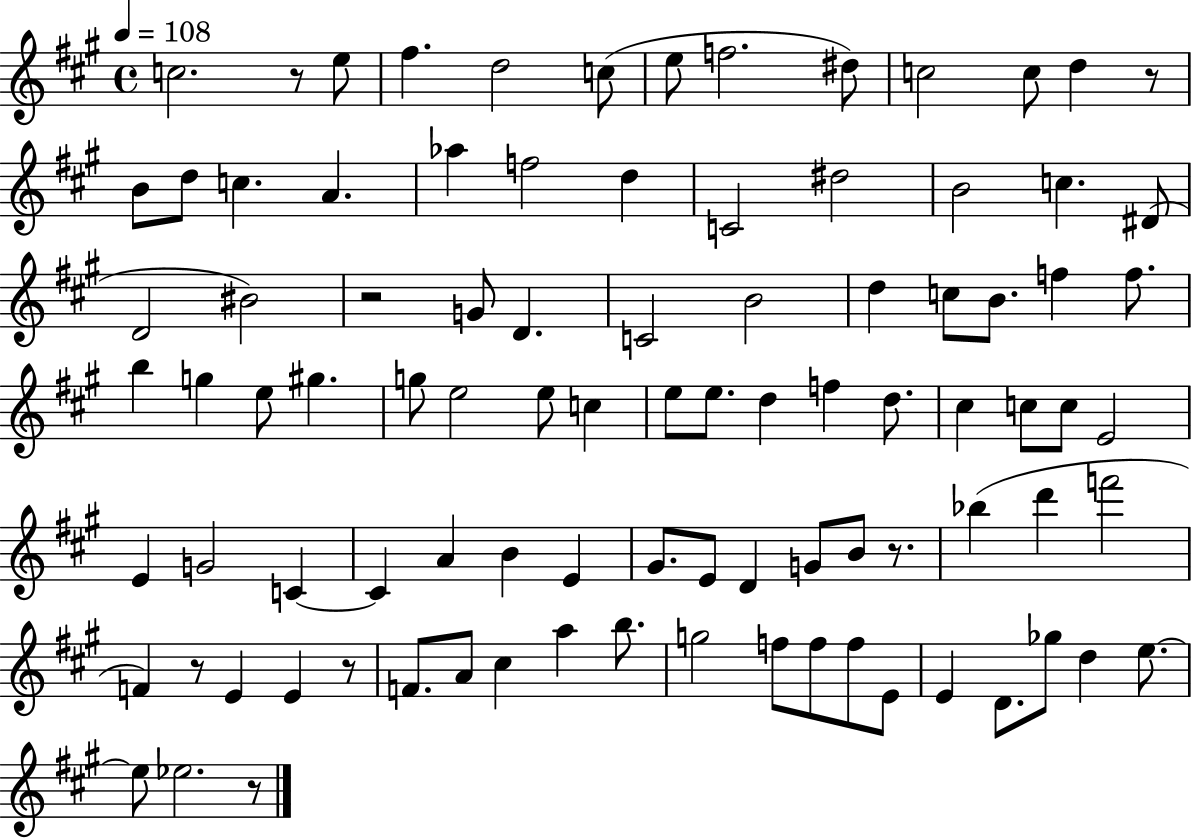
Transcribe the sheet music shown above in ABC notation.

X:1
T:
M:C
L:1/8
Q:1/4=108
K:A
=c6 z e | f3 d4 (=c | e =f6 ^d) | =c4 =c d2 z |
B d =c3 A3 | _a2 =f4 d2 | =C4 ^d4 | B4 =c3 (^D |
D4 ^B4) | z4 =G D3 | =C4 B4 | d2 =c B3/2 =f2 =f3/2 |
b2 =g2 e ^g3 | =g e4 e =c2 | e e3/2 d2 =f2 d3/2 | c2 =c =c E4 |
E2 =G4 =C2- | =C2 A2 B2 E2 | G3/2 E D2 =G B z3/2 | (_b2 d'2 =f'4 |
=F2) z E2 E2 z | =F3/2 A c2 a2 b3/2 | =g4 =f =f =f E | E2 D3/2 _g d2 e3/2- |
e _e6 z |]